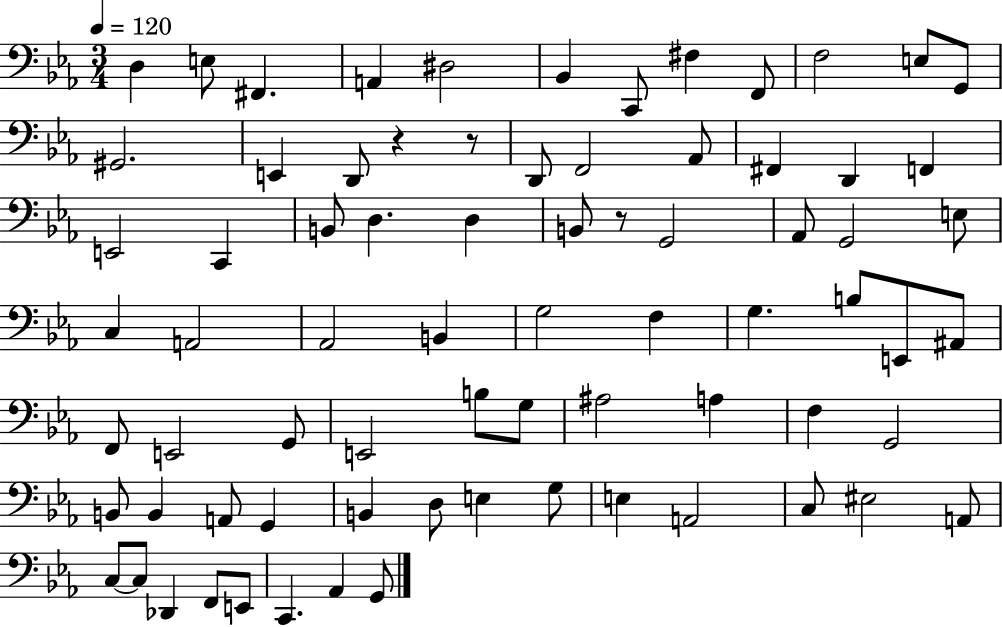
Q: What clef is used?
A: bass